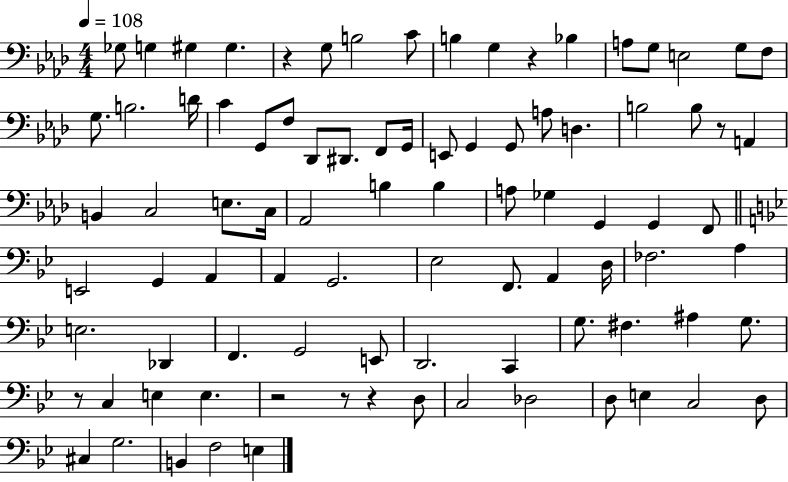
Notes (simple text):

Gb3/e G3/q G#3/q G#3/q. R/q G3/e B3/h C4/e B3/q G3/q R/q Bb3/q A3/e G3/e E3/h G3/e F3/e G3/e. B3/h. D4/s C4/q G2/e F3/e Db2/e D#2/e. F2/e G2/s E2/e G2/q G2/e A3/e D3/q. B3/h B3/e R/e A2/q B2/q C3/h E3/e. C3/s Ab2/h B3/q B3/q A3/e Gb3/q G2/q G2/q F2/e E2/h G2/q A2/q A2/q G2/h. Eb3/h F2/e. A2/q D3/s Fb3/h. A3/q E3/h. Db2/q F2/q. G2/h E2/e D2/h. C2/q G3/e. F#3/q. A#3/q G3/e. R/e C3/q E3/q E3/q. R/h R/e R/q D3/e C3/h Db3/h D3/e E3/q C3/h D3/e C#3/q G3/h. B2/q F3/h E3/q